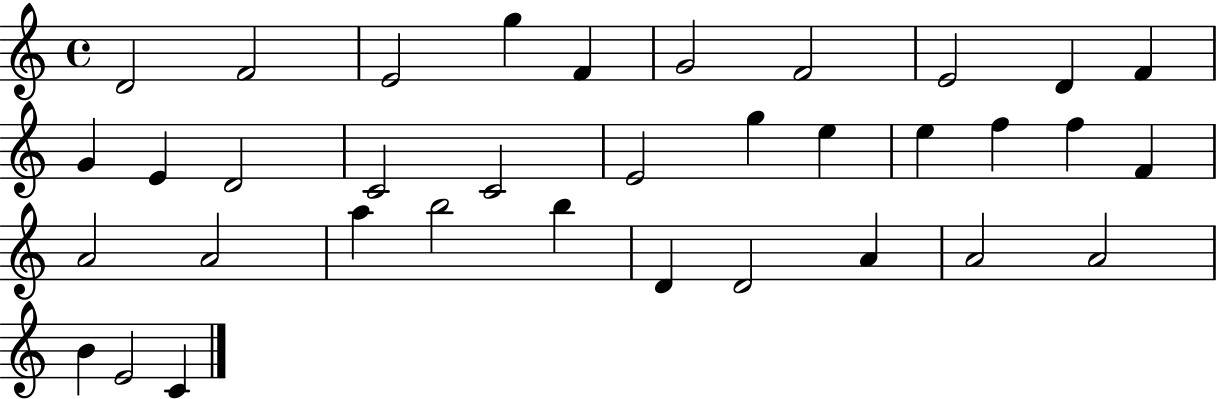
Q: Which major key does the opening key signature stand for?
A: C major